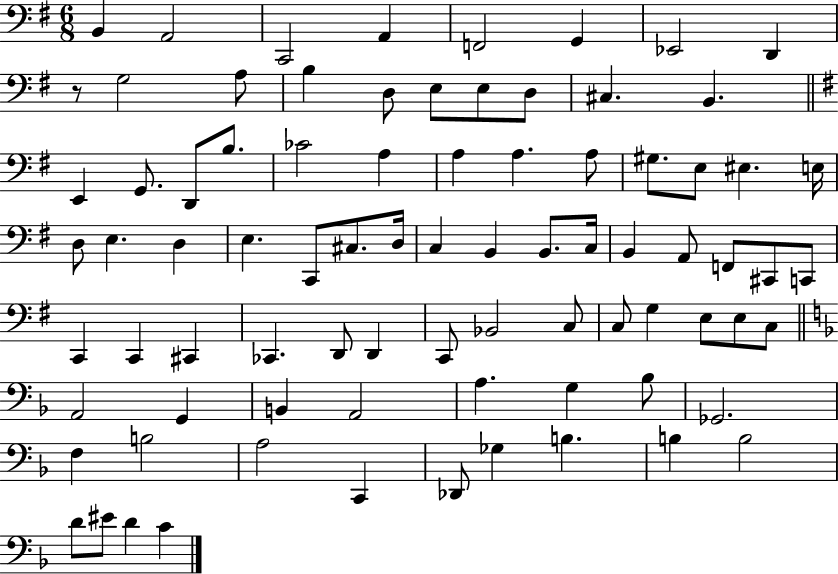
{
  \clef bass
  \numericTimeSignature
  \time 6/8
  \key g \major
  b,4 a,2 | c,2 a,4 | f,2 g,4 | ees,2 d,4 | \break r8 g2 a8 | b4 d8 e8 e8 d8 | cis4. b,4. | \bar "||" \break \key g \major e,4 g,8. d,8 b8. | ces'2 a4 | a4 a4. a8 | gis8. e8 eis4. e16 | \break d8 e4. d4 | e4. c,8 cis8. d16 | c4 b,4 b,8. c16 | b,4 a,8 f,8 cis,8 c,8 | \break c,4 c,4 cis,4 | ces,4. d,8 d,4 | c,8 bes,2 c8 | c8 g4 e8 e8 c8 | \break \bar "||" \break \key d \minor a,2 g,4 | b,4 a,2 | a4. g4 bes8 | ges,2. | \break f4 b2 | a2 c,4 | des,8 ges4 b4. | b4 b2 | \break d'8 eis'8 d'4 c'4 | \bar "|."
}